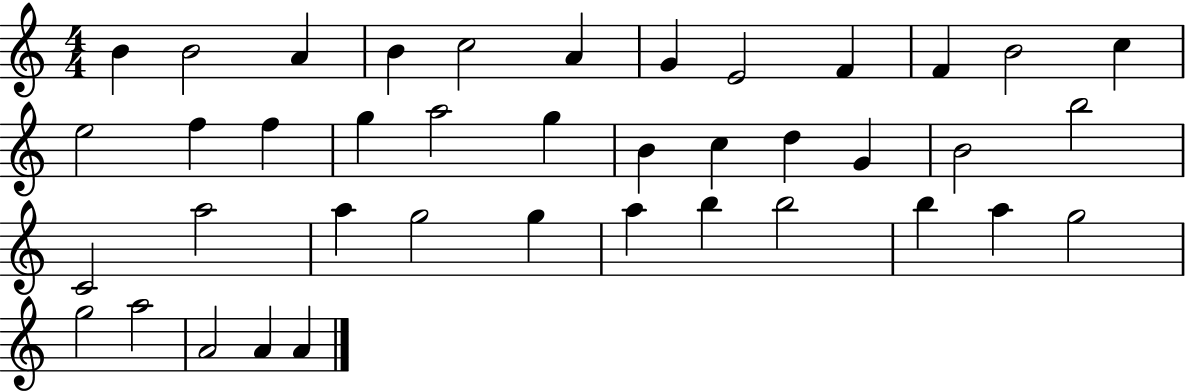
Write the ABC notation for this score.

X:1
T:
M:4/4
L:1/8
K:C
B2 B4 A2 | B2 c4 A2 | G2 E4 F2 | F2 B4 c2 |
e4 f2 f2 | g2 a4 g2 | B2 c2 d2 G2 | B4 b4 |
C4 a4 | a2 g4 g2 | a2 b2 b4 | b2 a2 g4 |
g4 a4 | A4 A2 A2 |]